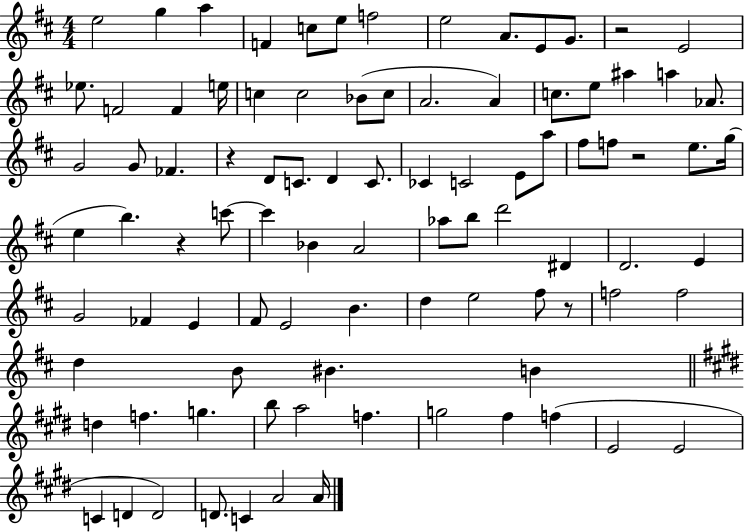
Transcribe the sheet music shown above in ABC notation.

X:1
T:
M:4/4
L:1/8
K:D
e4 g2 a2 | =F2 =c e =f4 | e4 A3/2 E G3/2 | z4 E4 |
_e3/2 =F4 =F2 =e/2 | =c2 =c4 (_B =c | A6 A2) | =c3/2 e ^a2 =a2 _A3/2 |
G4 G _F3 | z2 D =C3/2 D2 =C3/2 | _C2 =C4 E a | f =f z4 e3/2 (g/2 |
e2 b3) z2 =c'- | =c'2 _B2 A4 | _a b d'4 ^D2 | D6 E2 |
G4 _F2 E2 | F E4 B3 | d2 e4 f z | =f4 =f4 |
d2 B ^B3 =B2 ||
K:E
=d2 =f3 =g3 | b a4 =f3 | =g4 f2 (=f2 | E4 E4 |
=C2 =D2 =D4) | =D3/2 =C2 A4 A/2 |]